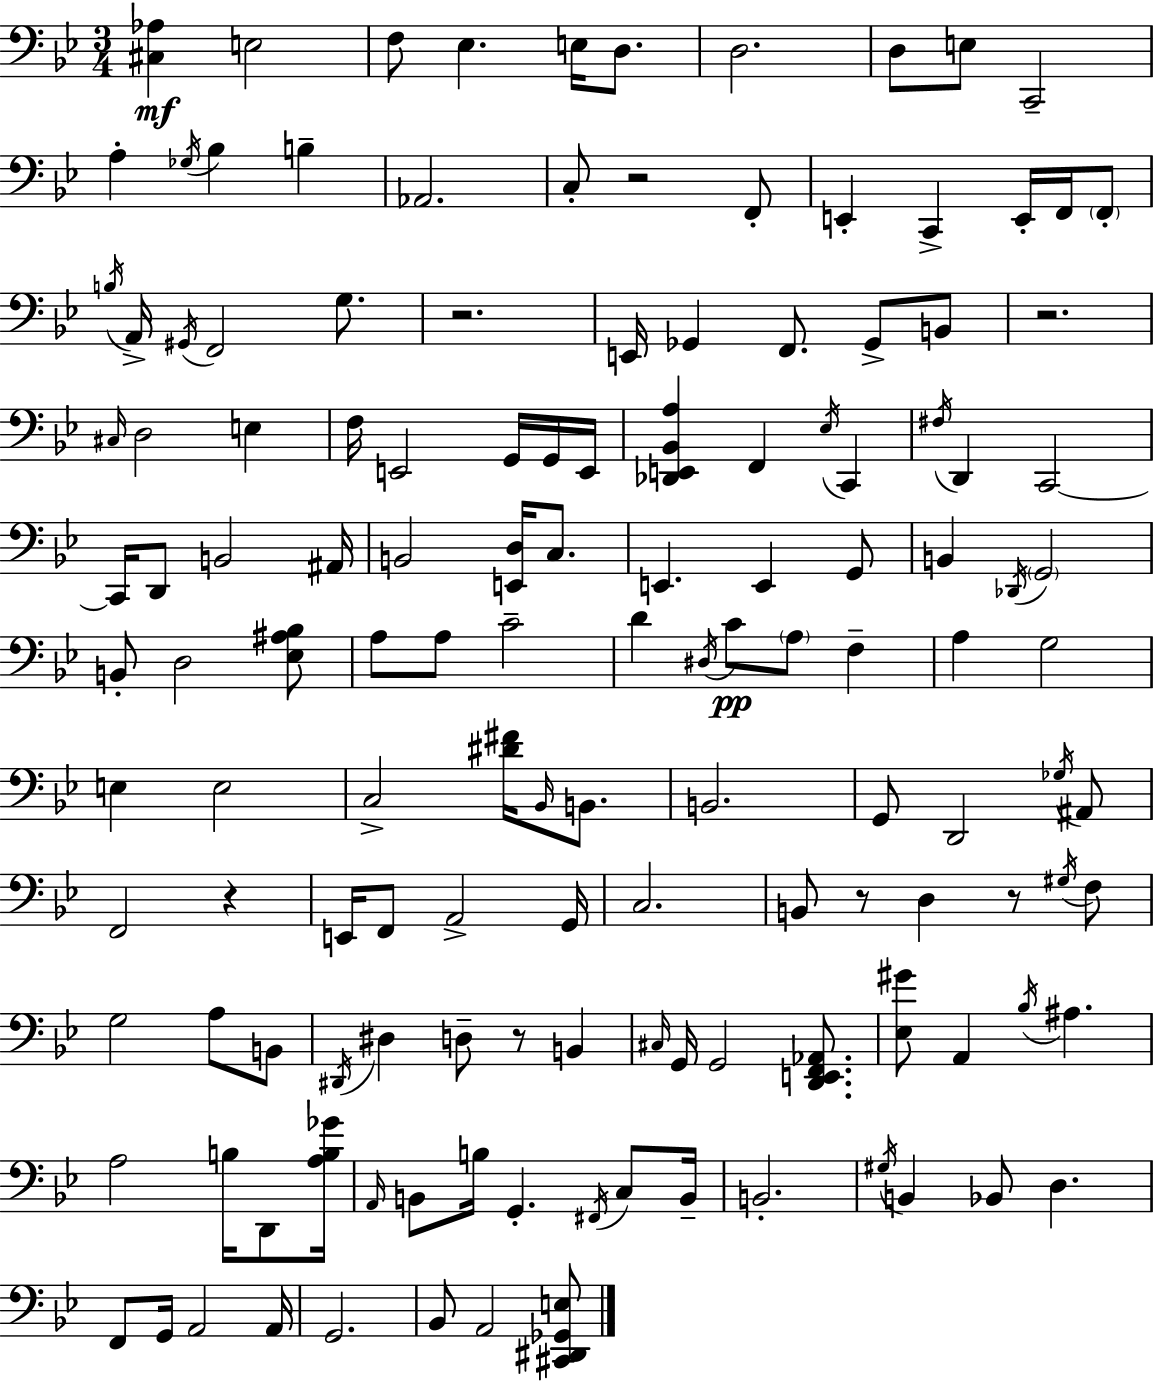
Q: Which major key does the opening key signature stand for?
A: Bb major